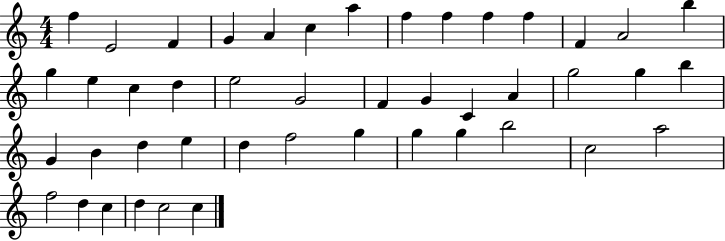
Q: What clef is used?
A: treble